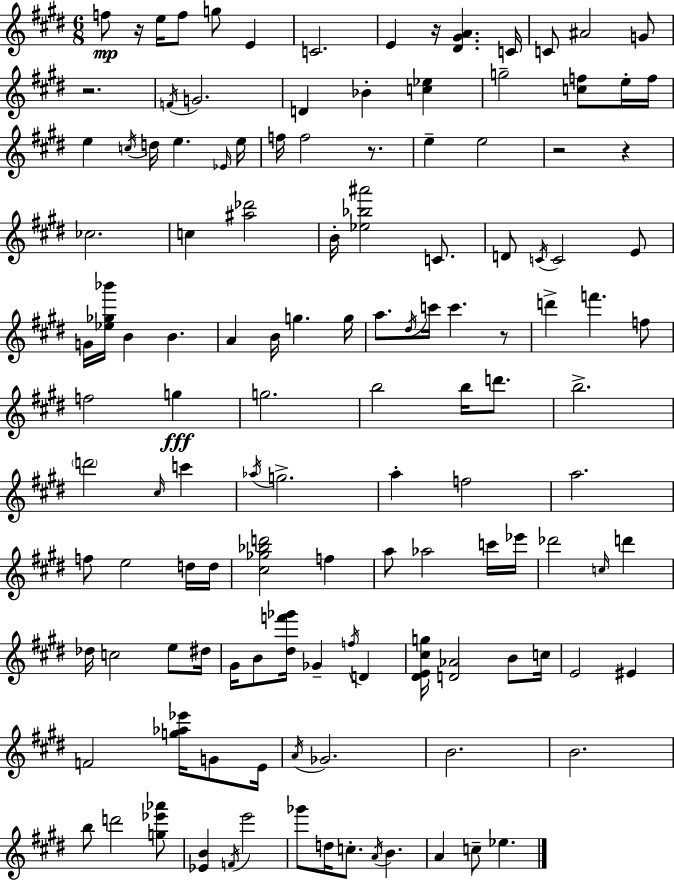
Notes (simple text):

F5/e R/s E5/s F5/e G5/e E4/q C4/h. E4/q R/s [D#4,G#4,A4]/q. C4/s C4/e A#4/h G4/e R/h. {F4/s} G4/h. D4/q Bb4/q [C5,Eb5]/q G5/h [C5,F5]/e E5/s F5/s E5/q {C5/s} D5/s E5/q. {Eb4/s} E5/s F5/s F5/h R/e. E5/q E5/h R/h R/q Cb5/h. C5/q [A#5,Db6]/h B4/s [Eb5,Bb5,A#6]/h C4/e. D4/e {C4/s} C4/h E4/e G4/s [Eb5,Gb5,Bb6]/s B4/q B4/q. A4/q B4/s G5/q. G5/s A5/e. {D#5/s} C6/s C6/q. R/e D6/q F6/q. F5/e F5/h G5/q G5/h. B5/h B5/s D6/e. B5/h. D6/h {C#5/s} C6/q {Ab5/s} G5/h. A5/q F5/h A5/h. F5/e E5/h D5/s D5/s [C#5,Gb5,Bb5,D6]/h F5/q A5/e Ab5/h C6/s Eb6/s Db6/h {C5/s} D6/q Db5/s C5/h E5/e D#5/s G#4/s B4/e [D#5,F6,Gb6]/s Gb4/q {F5/s} D4/q [D#4,E4,C#5,G5]/s [D4,Ab4]/h B4/e C5/s E4/h E#4/q F4/h [G5,Ab5,Eb6]/s G4/e E4/s {A4/s} Gb4/h. B4/h. B4/h. B5/e D6/h [G5,Eb6,Ab6]/e [Eb4,B4]/q {F4/s} E6/h Gb6/e D5/s C5/e. {A4/s} B4/q. A4/q C5/e Eb5/q.